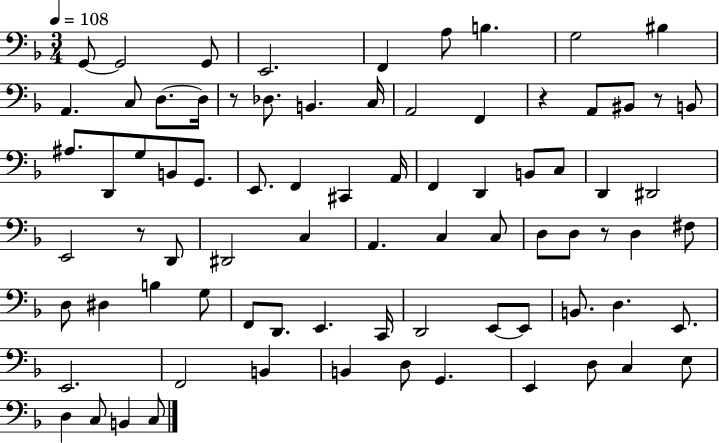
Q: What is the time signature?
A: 3/4